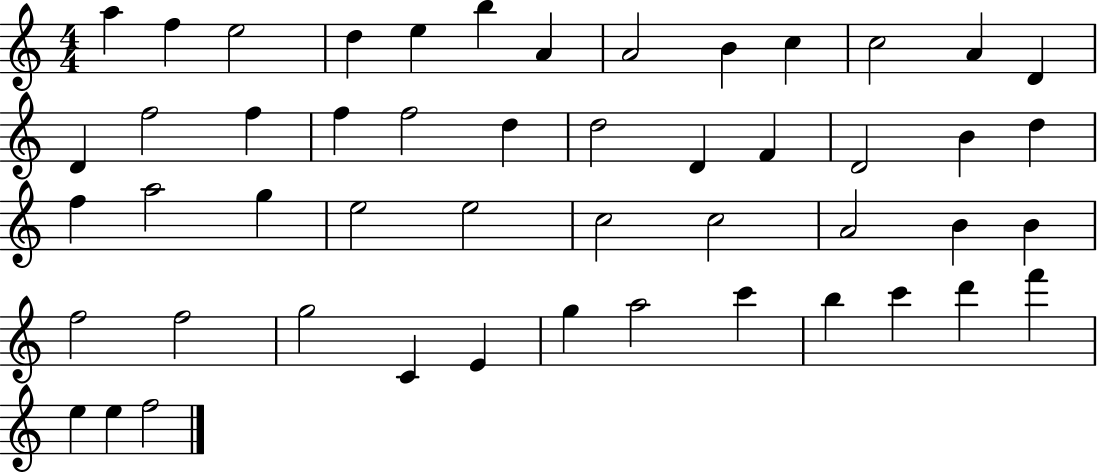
{
  \clef treble
  \numericTimeSignature
  \time 4/4
  \key c \major
  a''4 f''4 e''2 | d''4 e''4 b''4 a'4 | a'2 b'4 c''4 | c''2 a'4 d'4 | \break d'4 f''2 f''4 | f''4 f''2 d''4 | d''2 d'4 f'4 | d'2 b'4 d''4 | \break f''4 a''2 g''4 | e''2 e''2 | c''2 c''2 | a'2 b'4 b'4 | \break f''2 f''2 | g''2 c'4 e'4 | g''4 a''2 c'''4 | b''4 c'''4 d'''4 f'''4 | \break e''4 e''4 f''2 | \bar "|."
}